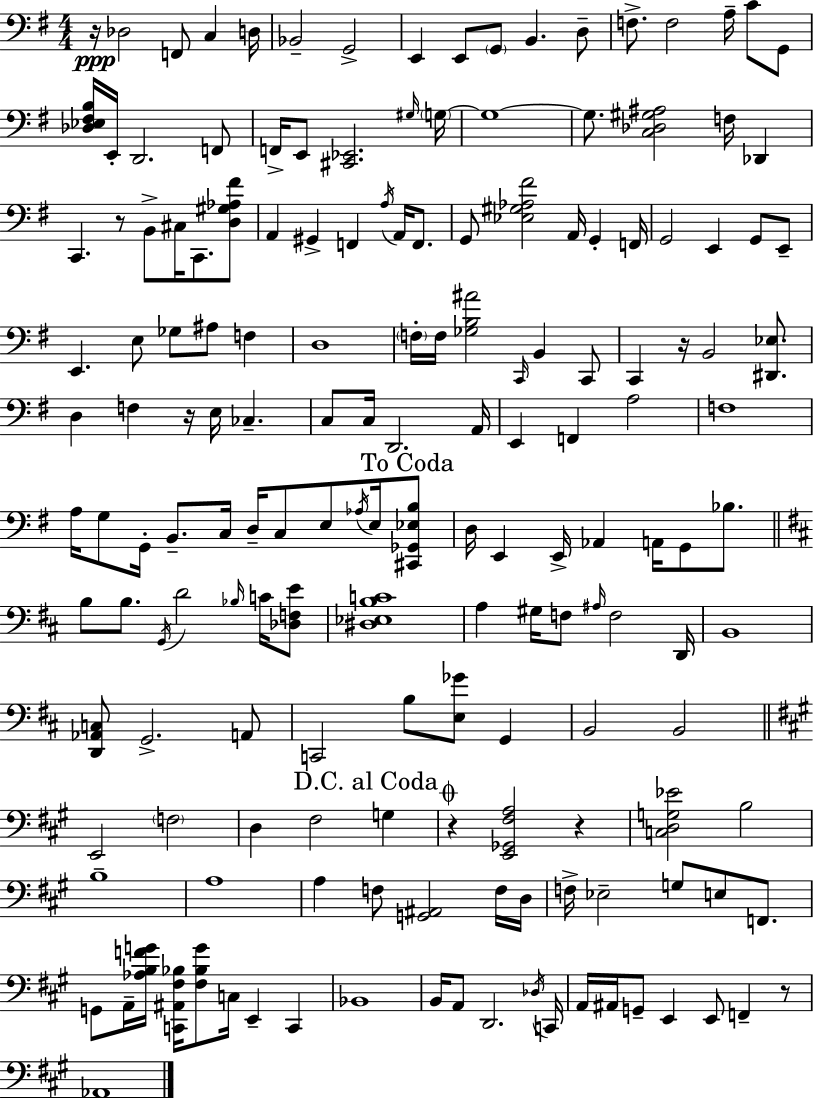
R/s Db3/h F2/e C3/q D3/s Bb2/h G2/h E2/q E2/e G2/e B2/q. D3/e F3/e. F3/h A3/s C4/e G2/e [Db3,Eb3,F#3,B3]/s E2/s D2/h. F2/e F2/s E2/e [C#2,Eb2]/h. {G#3/s} G3/s G3/w G3/e. [C3,Db3,G#3,A#3]/h F3/s Db2/q C2/q. R/e B2/e C#3/s C2/e. [D3,G#3,Ab3,F#4]/e A2/q G#2/q F2/q {A3/s} A2/s F2/e. G2/e [Eb3,G#3,Ab3,F#4]/h A2/s G2/q F2/s G2/h E2/q G2/e E2/e E2/q. E3/e Gb3/e A#3/e F3/q D3/w F3/s F3/s [Gb3,B3,A#4]/h {C2/s} B2/q C2/e C2/q R/s B2/h [D#2,Eb3]/e. D3/q F3/q R/s E3/s Cb3/q. C3/e C3/s D2/h. A2/s E2/q F2/q A3/h F3/w A3/s G3/e G2/s B2/e. C3/s D3/s C3/e E3/e {Ab3/s} E3/s [C#2,Gb2,Eb3,B3]/e D3/s E2/q E2/s Ab2/q A2/s G2/e Bb3/e. B3/e B3/e. {G2/s} D4/h {Bb3/s} C4/s [Db3,F3,E4]/e [D#3,Eb3,B3,C4]/w A3/q G#3/s F3/e {A#3/s} F3/h D2/s B2/w [D2,Ab2,C3]/e G2/h. A2/e C2/h B3/e [E3,Gb4]/e G2/q B2/h B2/h E2/h F3/h D3/q F#3/h G3/q R/q [E2,Gb2,F#3,A3]/h R/q [C3,D3,G3,Eb4]/h B3/h B3/w A3/w A3/q F3/e [G2,A#2]/h F3/s D3/s F3/s Eb3/h G3/e E3/e F2/e. G2/e A2/s [Ab3,B3,F4,G4]/s [C2,A#2,F#3,Bb3]/s [F#3,Bb3,G4]/e C3/s E2/q C2/q Bb2/w B2/s A2/e D2/h. {Db3/s} C2/s A2/s A#2/s G2/e E2/q E2/e F2/q R/e Ab2/w